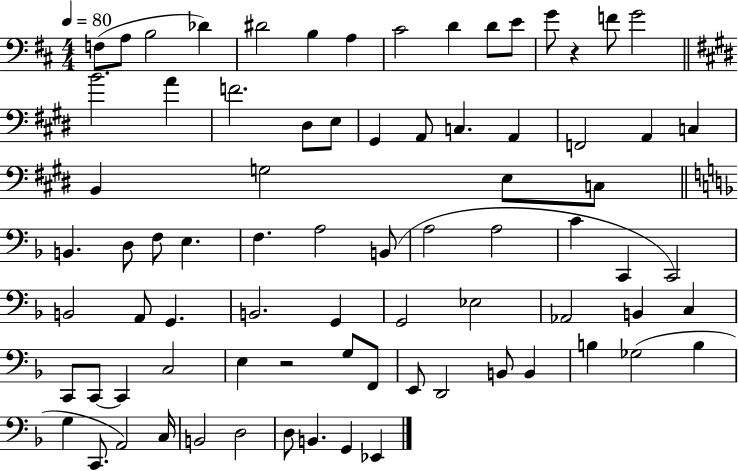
{
  \clef bass
  \numericTimeSignature
  \time 4/4
  \key d \major
  \tempo 4 = 80
  f8( a8 b2 des'4) | dis'2 b4 a4 | cis'2 d'4 d'8 e'8 | g'8 r4 f'8 g'2 | \break \bar "||" \break \key e \major b'2. a'4 | f'2. dis8 e8 | gis,4 a,8 c4. a,4 | f,2 a,4 c4 | \break b,4 g2 e8 c8 | \bar "||" \break \key f \major b,4. d8 f8 e4. | f4. a2 b,8( | a2 a2 | c'4 c,4 c,2) | \break b,2 a,8 g,4. | b,2. g,4 | g,2 ees2 | aes,2 b,4 c4 | \break c,8 c,8~ c,4 c2 | e4 r2 g8 f,8 | e,8 d,2 b,8 b,4 | b4 ges2( b4 | \break g4 c,8. a,2) c16 | b,2 d2 | d8 b,4. g,4 ees,4 | \bar "|."
}